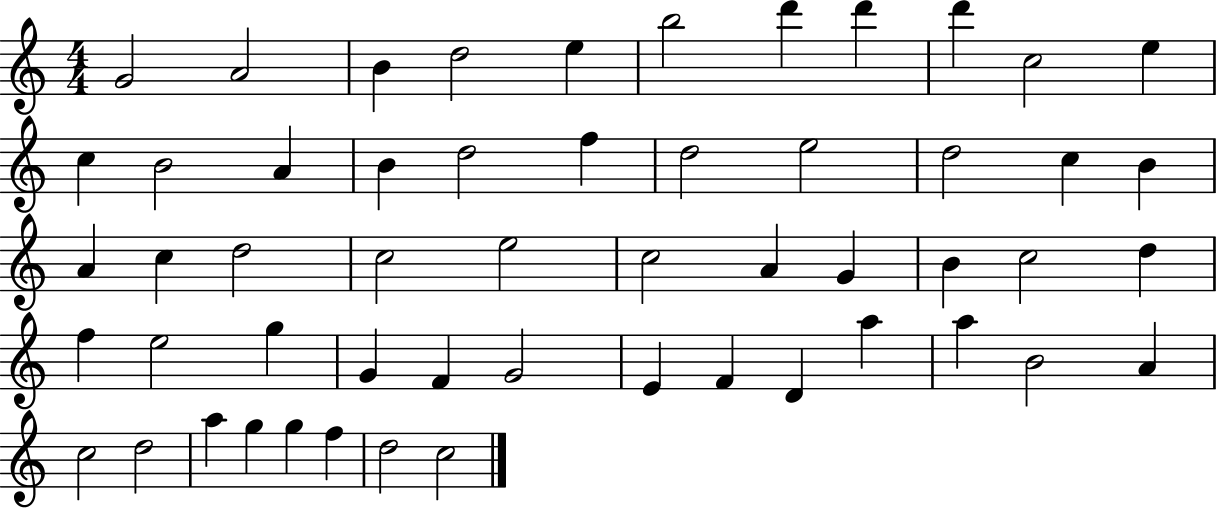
{
  \clef treble
  \numericTimeSignature
  \time 4/4
  \key c \major
  g'2 a'2 | b'4 d''2 e''4 | b''2 d'''4 d'''4 | d'''4 c''2 e''4 | \break c''4 b'2 a'4 | b'4 d''2 f''4 | d''2 e''2 | d''2 c''4 b'4 | \break a'4 c''4 d''2 | c''2 e''2 | c''2 a'4 g'4 | b'4 c''2 d''4 | \break f''4 e''2 g''4 | g'4 f'4 g'2 | e'4 f'4 d'4 a''4 | a''4 b'2 a'4 | \break c''2 d''2 | a''4 g''4 g''4 f''4 | d''2 c''2 | \bar "|."
}